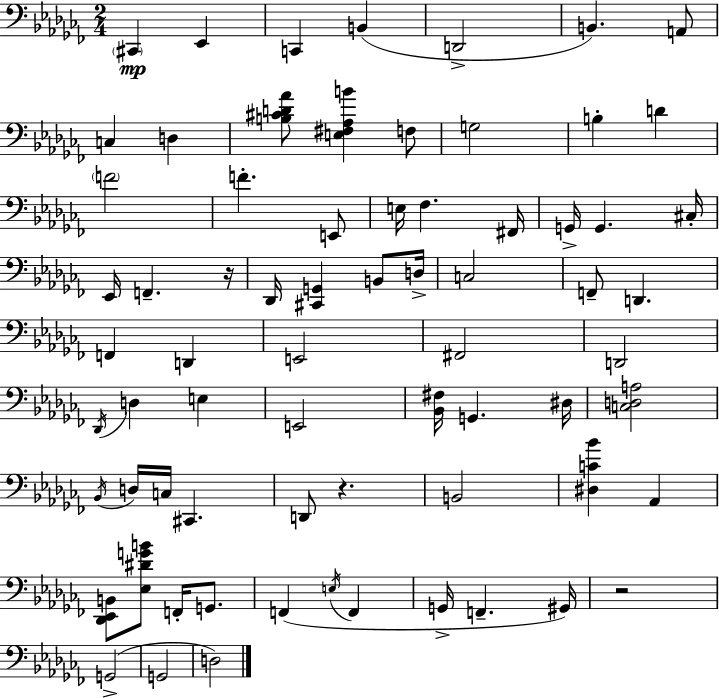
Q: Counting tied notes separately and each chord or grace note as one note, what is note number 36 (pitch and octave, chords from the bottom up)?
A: E2